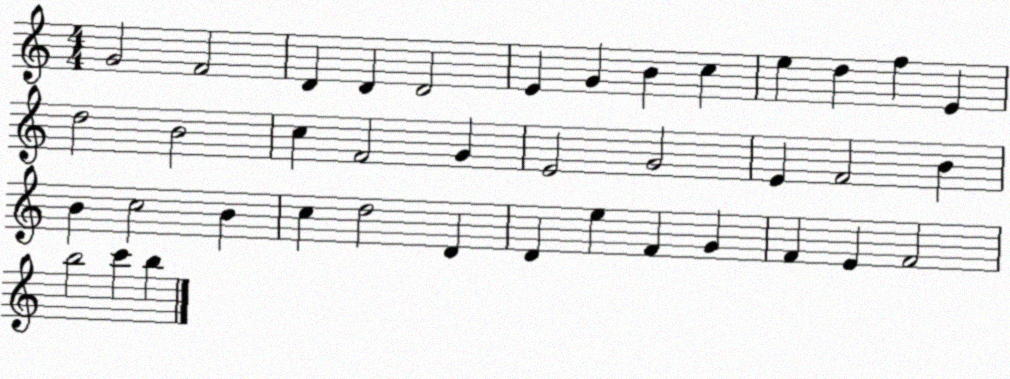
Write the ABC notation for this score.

X:1
T:
M:4/4
L:1/8
K:C
G4 F4 | D2 D2 D4 | E2 G2 B2 c2 | e2 d2 f2 E2 |
d4 B4 | c2 F4 G2 | E4 G4 | E2 F4 B2 |
B2 c4 B2 | c2 d4 D2 | D2 e2 F2 G2 | F2 E2 F4 |
b4 c'2 b2 |]